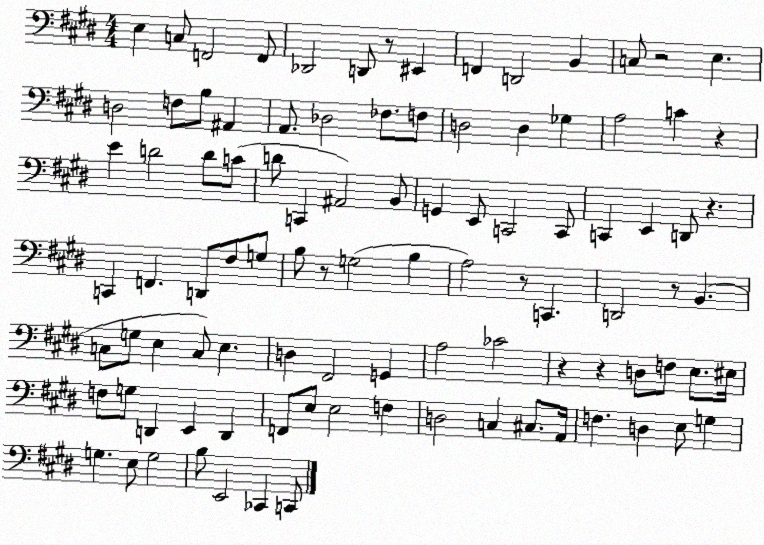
X:1
T:
M:4/4
L:1/8
K:E clef=bass
E,2 =C, =F,,4 =F,, | _D,,4 =D,, z ^E,,2 | =F,,2 =D,,4 B,,2 | =C, z4 E,3 |
=D,4 =F, B, ^A,,2 | A,,3/2 _D,4 _F,3/2 =F, | =D,4 =D,2 _G,2 | A,4 =C2 z2 |
E2 =D4 =D (=C | =D =C,,2 ^A,,4) B,, | =G,,2 E,, =C,,4 =C,, | =C,,2 E,,2 =D,, z3 |
=C,,2 =F,,3 =D,, ^F, =G, | B, z (=G,4 B,2 | A,4) z =C,,3 | =D,,4 z (B,,3 |
=C, =G, E,2 =C,) E,3 | =D,2 F,,4 =G,,2 | A,4 _C4 | z2 z2 =D, =F, E,3/2 ^E,/2 |
=F, =G, =D,,2 E,,2 =D,,2 | =F,, E, E,4 =F,2 | =D,4 =C,2 ^C,3/2 A,,/2 | =F,3 =D,2 E, =G,2 |
=G,3 E, =G,4 | B, E,,4 _C,,2 =C,, |]